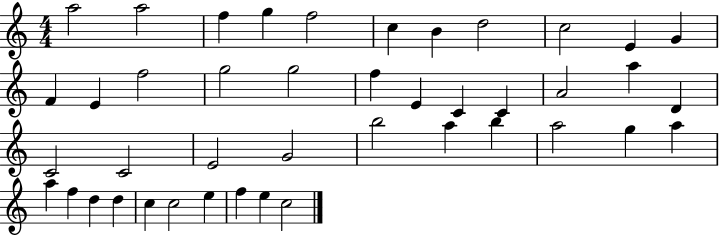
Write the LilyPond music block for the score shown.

{
  \clef treble
  \numericTimeSignature
  \time 4/4
  \key c \major
  a''2 a''2 | f''4 g''4 f''2 | c''4 b'4 d''2 | c''2 e'4 g'4 | \break f'4 e'4 f''2 | g''2 g''2 | f''4 e'4 c'4 c'4 | a'2 a''4 d'4 | \break c'2 c'2 | e'2 g'2 | b''2 a''4 b''4 | a''2 g''4 a''4 | \break a''4 f''4 d''4 d''4 | c''4 c''2 e''4 | f''4 e''4 c''2 | \bar "|."
}